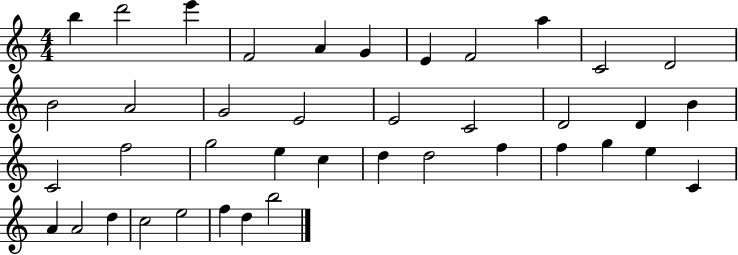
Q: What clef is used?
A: treble